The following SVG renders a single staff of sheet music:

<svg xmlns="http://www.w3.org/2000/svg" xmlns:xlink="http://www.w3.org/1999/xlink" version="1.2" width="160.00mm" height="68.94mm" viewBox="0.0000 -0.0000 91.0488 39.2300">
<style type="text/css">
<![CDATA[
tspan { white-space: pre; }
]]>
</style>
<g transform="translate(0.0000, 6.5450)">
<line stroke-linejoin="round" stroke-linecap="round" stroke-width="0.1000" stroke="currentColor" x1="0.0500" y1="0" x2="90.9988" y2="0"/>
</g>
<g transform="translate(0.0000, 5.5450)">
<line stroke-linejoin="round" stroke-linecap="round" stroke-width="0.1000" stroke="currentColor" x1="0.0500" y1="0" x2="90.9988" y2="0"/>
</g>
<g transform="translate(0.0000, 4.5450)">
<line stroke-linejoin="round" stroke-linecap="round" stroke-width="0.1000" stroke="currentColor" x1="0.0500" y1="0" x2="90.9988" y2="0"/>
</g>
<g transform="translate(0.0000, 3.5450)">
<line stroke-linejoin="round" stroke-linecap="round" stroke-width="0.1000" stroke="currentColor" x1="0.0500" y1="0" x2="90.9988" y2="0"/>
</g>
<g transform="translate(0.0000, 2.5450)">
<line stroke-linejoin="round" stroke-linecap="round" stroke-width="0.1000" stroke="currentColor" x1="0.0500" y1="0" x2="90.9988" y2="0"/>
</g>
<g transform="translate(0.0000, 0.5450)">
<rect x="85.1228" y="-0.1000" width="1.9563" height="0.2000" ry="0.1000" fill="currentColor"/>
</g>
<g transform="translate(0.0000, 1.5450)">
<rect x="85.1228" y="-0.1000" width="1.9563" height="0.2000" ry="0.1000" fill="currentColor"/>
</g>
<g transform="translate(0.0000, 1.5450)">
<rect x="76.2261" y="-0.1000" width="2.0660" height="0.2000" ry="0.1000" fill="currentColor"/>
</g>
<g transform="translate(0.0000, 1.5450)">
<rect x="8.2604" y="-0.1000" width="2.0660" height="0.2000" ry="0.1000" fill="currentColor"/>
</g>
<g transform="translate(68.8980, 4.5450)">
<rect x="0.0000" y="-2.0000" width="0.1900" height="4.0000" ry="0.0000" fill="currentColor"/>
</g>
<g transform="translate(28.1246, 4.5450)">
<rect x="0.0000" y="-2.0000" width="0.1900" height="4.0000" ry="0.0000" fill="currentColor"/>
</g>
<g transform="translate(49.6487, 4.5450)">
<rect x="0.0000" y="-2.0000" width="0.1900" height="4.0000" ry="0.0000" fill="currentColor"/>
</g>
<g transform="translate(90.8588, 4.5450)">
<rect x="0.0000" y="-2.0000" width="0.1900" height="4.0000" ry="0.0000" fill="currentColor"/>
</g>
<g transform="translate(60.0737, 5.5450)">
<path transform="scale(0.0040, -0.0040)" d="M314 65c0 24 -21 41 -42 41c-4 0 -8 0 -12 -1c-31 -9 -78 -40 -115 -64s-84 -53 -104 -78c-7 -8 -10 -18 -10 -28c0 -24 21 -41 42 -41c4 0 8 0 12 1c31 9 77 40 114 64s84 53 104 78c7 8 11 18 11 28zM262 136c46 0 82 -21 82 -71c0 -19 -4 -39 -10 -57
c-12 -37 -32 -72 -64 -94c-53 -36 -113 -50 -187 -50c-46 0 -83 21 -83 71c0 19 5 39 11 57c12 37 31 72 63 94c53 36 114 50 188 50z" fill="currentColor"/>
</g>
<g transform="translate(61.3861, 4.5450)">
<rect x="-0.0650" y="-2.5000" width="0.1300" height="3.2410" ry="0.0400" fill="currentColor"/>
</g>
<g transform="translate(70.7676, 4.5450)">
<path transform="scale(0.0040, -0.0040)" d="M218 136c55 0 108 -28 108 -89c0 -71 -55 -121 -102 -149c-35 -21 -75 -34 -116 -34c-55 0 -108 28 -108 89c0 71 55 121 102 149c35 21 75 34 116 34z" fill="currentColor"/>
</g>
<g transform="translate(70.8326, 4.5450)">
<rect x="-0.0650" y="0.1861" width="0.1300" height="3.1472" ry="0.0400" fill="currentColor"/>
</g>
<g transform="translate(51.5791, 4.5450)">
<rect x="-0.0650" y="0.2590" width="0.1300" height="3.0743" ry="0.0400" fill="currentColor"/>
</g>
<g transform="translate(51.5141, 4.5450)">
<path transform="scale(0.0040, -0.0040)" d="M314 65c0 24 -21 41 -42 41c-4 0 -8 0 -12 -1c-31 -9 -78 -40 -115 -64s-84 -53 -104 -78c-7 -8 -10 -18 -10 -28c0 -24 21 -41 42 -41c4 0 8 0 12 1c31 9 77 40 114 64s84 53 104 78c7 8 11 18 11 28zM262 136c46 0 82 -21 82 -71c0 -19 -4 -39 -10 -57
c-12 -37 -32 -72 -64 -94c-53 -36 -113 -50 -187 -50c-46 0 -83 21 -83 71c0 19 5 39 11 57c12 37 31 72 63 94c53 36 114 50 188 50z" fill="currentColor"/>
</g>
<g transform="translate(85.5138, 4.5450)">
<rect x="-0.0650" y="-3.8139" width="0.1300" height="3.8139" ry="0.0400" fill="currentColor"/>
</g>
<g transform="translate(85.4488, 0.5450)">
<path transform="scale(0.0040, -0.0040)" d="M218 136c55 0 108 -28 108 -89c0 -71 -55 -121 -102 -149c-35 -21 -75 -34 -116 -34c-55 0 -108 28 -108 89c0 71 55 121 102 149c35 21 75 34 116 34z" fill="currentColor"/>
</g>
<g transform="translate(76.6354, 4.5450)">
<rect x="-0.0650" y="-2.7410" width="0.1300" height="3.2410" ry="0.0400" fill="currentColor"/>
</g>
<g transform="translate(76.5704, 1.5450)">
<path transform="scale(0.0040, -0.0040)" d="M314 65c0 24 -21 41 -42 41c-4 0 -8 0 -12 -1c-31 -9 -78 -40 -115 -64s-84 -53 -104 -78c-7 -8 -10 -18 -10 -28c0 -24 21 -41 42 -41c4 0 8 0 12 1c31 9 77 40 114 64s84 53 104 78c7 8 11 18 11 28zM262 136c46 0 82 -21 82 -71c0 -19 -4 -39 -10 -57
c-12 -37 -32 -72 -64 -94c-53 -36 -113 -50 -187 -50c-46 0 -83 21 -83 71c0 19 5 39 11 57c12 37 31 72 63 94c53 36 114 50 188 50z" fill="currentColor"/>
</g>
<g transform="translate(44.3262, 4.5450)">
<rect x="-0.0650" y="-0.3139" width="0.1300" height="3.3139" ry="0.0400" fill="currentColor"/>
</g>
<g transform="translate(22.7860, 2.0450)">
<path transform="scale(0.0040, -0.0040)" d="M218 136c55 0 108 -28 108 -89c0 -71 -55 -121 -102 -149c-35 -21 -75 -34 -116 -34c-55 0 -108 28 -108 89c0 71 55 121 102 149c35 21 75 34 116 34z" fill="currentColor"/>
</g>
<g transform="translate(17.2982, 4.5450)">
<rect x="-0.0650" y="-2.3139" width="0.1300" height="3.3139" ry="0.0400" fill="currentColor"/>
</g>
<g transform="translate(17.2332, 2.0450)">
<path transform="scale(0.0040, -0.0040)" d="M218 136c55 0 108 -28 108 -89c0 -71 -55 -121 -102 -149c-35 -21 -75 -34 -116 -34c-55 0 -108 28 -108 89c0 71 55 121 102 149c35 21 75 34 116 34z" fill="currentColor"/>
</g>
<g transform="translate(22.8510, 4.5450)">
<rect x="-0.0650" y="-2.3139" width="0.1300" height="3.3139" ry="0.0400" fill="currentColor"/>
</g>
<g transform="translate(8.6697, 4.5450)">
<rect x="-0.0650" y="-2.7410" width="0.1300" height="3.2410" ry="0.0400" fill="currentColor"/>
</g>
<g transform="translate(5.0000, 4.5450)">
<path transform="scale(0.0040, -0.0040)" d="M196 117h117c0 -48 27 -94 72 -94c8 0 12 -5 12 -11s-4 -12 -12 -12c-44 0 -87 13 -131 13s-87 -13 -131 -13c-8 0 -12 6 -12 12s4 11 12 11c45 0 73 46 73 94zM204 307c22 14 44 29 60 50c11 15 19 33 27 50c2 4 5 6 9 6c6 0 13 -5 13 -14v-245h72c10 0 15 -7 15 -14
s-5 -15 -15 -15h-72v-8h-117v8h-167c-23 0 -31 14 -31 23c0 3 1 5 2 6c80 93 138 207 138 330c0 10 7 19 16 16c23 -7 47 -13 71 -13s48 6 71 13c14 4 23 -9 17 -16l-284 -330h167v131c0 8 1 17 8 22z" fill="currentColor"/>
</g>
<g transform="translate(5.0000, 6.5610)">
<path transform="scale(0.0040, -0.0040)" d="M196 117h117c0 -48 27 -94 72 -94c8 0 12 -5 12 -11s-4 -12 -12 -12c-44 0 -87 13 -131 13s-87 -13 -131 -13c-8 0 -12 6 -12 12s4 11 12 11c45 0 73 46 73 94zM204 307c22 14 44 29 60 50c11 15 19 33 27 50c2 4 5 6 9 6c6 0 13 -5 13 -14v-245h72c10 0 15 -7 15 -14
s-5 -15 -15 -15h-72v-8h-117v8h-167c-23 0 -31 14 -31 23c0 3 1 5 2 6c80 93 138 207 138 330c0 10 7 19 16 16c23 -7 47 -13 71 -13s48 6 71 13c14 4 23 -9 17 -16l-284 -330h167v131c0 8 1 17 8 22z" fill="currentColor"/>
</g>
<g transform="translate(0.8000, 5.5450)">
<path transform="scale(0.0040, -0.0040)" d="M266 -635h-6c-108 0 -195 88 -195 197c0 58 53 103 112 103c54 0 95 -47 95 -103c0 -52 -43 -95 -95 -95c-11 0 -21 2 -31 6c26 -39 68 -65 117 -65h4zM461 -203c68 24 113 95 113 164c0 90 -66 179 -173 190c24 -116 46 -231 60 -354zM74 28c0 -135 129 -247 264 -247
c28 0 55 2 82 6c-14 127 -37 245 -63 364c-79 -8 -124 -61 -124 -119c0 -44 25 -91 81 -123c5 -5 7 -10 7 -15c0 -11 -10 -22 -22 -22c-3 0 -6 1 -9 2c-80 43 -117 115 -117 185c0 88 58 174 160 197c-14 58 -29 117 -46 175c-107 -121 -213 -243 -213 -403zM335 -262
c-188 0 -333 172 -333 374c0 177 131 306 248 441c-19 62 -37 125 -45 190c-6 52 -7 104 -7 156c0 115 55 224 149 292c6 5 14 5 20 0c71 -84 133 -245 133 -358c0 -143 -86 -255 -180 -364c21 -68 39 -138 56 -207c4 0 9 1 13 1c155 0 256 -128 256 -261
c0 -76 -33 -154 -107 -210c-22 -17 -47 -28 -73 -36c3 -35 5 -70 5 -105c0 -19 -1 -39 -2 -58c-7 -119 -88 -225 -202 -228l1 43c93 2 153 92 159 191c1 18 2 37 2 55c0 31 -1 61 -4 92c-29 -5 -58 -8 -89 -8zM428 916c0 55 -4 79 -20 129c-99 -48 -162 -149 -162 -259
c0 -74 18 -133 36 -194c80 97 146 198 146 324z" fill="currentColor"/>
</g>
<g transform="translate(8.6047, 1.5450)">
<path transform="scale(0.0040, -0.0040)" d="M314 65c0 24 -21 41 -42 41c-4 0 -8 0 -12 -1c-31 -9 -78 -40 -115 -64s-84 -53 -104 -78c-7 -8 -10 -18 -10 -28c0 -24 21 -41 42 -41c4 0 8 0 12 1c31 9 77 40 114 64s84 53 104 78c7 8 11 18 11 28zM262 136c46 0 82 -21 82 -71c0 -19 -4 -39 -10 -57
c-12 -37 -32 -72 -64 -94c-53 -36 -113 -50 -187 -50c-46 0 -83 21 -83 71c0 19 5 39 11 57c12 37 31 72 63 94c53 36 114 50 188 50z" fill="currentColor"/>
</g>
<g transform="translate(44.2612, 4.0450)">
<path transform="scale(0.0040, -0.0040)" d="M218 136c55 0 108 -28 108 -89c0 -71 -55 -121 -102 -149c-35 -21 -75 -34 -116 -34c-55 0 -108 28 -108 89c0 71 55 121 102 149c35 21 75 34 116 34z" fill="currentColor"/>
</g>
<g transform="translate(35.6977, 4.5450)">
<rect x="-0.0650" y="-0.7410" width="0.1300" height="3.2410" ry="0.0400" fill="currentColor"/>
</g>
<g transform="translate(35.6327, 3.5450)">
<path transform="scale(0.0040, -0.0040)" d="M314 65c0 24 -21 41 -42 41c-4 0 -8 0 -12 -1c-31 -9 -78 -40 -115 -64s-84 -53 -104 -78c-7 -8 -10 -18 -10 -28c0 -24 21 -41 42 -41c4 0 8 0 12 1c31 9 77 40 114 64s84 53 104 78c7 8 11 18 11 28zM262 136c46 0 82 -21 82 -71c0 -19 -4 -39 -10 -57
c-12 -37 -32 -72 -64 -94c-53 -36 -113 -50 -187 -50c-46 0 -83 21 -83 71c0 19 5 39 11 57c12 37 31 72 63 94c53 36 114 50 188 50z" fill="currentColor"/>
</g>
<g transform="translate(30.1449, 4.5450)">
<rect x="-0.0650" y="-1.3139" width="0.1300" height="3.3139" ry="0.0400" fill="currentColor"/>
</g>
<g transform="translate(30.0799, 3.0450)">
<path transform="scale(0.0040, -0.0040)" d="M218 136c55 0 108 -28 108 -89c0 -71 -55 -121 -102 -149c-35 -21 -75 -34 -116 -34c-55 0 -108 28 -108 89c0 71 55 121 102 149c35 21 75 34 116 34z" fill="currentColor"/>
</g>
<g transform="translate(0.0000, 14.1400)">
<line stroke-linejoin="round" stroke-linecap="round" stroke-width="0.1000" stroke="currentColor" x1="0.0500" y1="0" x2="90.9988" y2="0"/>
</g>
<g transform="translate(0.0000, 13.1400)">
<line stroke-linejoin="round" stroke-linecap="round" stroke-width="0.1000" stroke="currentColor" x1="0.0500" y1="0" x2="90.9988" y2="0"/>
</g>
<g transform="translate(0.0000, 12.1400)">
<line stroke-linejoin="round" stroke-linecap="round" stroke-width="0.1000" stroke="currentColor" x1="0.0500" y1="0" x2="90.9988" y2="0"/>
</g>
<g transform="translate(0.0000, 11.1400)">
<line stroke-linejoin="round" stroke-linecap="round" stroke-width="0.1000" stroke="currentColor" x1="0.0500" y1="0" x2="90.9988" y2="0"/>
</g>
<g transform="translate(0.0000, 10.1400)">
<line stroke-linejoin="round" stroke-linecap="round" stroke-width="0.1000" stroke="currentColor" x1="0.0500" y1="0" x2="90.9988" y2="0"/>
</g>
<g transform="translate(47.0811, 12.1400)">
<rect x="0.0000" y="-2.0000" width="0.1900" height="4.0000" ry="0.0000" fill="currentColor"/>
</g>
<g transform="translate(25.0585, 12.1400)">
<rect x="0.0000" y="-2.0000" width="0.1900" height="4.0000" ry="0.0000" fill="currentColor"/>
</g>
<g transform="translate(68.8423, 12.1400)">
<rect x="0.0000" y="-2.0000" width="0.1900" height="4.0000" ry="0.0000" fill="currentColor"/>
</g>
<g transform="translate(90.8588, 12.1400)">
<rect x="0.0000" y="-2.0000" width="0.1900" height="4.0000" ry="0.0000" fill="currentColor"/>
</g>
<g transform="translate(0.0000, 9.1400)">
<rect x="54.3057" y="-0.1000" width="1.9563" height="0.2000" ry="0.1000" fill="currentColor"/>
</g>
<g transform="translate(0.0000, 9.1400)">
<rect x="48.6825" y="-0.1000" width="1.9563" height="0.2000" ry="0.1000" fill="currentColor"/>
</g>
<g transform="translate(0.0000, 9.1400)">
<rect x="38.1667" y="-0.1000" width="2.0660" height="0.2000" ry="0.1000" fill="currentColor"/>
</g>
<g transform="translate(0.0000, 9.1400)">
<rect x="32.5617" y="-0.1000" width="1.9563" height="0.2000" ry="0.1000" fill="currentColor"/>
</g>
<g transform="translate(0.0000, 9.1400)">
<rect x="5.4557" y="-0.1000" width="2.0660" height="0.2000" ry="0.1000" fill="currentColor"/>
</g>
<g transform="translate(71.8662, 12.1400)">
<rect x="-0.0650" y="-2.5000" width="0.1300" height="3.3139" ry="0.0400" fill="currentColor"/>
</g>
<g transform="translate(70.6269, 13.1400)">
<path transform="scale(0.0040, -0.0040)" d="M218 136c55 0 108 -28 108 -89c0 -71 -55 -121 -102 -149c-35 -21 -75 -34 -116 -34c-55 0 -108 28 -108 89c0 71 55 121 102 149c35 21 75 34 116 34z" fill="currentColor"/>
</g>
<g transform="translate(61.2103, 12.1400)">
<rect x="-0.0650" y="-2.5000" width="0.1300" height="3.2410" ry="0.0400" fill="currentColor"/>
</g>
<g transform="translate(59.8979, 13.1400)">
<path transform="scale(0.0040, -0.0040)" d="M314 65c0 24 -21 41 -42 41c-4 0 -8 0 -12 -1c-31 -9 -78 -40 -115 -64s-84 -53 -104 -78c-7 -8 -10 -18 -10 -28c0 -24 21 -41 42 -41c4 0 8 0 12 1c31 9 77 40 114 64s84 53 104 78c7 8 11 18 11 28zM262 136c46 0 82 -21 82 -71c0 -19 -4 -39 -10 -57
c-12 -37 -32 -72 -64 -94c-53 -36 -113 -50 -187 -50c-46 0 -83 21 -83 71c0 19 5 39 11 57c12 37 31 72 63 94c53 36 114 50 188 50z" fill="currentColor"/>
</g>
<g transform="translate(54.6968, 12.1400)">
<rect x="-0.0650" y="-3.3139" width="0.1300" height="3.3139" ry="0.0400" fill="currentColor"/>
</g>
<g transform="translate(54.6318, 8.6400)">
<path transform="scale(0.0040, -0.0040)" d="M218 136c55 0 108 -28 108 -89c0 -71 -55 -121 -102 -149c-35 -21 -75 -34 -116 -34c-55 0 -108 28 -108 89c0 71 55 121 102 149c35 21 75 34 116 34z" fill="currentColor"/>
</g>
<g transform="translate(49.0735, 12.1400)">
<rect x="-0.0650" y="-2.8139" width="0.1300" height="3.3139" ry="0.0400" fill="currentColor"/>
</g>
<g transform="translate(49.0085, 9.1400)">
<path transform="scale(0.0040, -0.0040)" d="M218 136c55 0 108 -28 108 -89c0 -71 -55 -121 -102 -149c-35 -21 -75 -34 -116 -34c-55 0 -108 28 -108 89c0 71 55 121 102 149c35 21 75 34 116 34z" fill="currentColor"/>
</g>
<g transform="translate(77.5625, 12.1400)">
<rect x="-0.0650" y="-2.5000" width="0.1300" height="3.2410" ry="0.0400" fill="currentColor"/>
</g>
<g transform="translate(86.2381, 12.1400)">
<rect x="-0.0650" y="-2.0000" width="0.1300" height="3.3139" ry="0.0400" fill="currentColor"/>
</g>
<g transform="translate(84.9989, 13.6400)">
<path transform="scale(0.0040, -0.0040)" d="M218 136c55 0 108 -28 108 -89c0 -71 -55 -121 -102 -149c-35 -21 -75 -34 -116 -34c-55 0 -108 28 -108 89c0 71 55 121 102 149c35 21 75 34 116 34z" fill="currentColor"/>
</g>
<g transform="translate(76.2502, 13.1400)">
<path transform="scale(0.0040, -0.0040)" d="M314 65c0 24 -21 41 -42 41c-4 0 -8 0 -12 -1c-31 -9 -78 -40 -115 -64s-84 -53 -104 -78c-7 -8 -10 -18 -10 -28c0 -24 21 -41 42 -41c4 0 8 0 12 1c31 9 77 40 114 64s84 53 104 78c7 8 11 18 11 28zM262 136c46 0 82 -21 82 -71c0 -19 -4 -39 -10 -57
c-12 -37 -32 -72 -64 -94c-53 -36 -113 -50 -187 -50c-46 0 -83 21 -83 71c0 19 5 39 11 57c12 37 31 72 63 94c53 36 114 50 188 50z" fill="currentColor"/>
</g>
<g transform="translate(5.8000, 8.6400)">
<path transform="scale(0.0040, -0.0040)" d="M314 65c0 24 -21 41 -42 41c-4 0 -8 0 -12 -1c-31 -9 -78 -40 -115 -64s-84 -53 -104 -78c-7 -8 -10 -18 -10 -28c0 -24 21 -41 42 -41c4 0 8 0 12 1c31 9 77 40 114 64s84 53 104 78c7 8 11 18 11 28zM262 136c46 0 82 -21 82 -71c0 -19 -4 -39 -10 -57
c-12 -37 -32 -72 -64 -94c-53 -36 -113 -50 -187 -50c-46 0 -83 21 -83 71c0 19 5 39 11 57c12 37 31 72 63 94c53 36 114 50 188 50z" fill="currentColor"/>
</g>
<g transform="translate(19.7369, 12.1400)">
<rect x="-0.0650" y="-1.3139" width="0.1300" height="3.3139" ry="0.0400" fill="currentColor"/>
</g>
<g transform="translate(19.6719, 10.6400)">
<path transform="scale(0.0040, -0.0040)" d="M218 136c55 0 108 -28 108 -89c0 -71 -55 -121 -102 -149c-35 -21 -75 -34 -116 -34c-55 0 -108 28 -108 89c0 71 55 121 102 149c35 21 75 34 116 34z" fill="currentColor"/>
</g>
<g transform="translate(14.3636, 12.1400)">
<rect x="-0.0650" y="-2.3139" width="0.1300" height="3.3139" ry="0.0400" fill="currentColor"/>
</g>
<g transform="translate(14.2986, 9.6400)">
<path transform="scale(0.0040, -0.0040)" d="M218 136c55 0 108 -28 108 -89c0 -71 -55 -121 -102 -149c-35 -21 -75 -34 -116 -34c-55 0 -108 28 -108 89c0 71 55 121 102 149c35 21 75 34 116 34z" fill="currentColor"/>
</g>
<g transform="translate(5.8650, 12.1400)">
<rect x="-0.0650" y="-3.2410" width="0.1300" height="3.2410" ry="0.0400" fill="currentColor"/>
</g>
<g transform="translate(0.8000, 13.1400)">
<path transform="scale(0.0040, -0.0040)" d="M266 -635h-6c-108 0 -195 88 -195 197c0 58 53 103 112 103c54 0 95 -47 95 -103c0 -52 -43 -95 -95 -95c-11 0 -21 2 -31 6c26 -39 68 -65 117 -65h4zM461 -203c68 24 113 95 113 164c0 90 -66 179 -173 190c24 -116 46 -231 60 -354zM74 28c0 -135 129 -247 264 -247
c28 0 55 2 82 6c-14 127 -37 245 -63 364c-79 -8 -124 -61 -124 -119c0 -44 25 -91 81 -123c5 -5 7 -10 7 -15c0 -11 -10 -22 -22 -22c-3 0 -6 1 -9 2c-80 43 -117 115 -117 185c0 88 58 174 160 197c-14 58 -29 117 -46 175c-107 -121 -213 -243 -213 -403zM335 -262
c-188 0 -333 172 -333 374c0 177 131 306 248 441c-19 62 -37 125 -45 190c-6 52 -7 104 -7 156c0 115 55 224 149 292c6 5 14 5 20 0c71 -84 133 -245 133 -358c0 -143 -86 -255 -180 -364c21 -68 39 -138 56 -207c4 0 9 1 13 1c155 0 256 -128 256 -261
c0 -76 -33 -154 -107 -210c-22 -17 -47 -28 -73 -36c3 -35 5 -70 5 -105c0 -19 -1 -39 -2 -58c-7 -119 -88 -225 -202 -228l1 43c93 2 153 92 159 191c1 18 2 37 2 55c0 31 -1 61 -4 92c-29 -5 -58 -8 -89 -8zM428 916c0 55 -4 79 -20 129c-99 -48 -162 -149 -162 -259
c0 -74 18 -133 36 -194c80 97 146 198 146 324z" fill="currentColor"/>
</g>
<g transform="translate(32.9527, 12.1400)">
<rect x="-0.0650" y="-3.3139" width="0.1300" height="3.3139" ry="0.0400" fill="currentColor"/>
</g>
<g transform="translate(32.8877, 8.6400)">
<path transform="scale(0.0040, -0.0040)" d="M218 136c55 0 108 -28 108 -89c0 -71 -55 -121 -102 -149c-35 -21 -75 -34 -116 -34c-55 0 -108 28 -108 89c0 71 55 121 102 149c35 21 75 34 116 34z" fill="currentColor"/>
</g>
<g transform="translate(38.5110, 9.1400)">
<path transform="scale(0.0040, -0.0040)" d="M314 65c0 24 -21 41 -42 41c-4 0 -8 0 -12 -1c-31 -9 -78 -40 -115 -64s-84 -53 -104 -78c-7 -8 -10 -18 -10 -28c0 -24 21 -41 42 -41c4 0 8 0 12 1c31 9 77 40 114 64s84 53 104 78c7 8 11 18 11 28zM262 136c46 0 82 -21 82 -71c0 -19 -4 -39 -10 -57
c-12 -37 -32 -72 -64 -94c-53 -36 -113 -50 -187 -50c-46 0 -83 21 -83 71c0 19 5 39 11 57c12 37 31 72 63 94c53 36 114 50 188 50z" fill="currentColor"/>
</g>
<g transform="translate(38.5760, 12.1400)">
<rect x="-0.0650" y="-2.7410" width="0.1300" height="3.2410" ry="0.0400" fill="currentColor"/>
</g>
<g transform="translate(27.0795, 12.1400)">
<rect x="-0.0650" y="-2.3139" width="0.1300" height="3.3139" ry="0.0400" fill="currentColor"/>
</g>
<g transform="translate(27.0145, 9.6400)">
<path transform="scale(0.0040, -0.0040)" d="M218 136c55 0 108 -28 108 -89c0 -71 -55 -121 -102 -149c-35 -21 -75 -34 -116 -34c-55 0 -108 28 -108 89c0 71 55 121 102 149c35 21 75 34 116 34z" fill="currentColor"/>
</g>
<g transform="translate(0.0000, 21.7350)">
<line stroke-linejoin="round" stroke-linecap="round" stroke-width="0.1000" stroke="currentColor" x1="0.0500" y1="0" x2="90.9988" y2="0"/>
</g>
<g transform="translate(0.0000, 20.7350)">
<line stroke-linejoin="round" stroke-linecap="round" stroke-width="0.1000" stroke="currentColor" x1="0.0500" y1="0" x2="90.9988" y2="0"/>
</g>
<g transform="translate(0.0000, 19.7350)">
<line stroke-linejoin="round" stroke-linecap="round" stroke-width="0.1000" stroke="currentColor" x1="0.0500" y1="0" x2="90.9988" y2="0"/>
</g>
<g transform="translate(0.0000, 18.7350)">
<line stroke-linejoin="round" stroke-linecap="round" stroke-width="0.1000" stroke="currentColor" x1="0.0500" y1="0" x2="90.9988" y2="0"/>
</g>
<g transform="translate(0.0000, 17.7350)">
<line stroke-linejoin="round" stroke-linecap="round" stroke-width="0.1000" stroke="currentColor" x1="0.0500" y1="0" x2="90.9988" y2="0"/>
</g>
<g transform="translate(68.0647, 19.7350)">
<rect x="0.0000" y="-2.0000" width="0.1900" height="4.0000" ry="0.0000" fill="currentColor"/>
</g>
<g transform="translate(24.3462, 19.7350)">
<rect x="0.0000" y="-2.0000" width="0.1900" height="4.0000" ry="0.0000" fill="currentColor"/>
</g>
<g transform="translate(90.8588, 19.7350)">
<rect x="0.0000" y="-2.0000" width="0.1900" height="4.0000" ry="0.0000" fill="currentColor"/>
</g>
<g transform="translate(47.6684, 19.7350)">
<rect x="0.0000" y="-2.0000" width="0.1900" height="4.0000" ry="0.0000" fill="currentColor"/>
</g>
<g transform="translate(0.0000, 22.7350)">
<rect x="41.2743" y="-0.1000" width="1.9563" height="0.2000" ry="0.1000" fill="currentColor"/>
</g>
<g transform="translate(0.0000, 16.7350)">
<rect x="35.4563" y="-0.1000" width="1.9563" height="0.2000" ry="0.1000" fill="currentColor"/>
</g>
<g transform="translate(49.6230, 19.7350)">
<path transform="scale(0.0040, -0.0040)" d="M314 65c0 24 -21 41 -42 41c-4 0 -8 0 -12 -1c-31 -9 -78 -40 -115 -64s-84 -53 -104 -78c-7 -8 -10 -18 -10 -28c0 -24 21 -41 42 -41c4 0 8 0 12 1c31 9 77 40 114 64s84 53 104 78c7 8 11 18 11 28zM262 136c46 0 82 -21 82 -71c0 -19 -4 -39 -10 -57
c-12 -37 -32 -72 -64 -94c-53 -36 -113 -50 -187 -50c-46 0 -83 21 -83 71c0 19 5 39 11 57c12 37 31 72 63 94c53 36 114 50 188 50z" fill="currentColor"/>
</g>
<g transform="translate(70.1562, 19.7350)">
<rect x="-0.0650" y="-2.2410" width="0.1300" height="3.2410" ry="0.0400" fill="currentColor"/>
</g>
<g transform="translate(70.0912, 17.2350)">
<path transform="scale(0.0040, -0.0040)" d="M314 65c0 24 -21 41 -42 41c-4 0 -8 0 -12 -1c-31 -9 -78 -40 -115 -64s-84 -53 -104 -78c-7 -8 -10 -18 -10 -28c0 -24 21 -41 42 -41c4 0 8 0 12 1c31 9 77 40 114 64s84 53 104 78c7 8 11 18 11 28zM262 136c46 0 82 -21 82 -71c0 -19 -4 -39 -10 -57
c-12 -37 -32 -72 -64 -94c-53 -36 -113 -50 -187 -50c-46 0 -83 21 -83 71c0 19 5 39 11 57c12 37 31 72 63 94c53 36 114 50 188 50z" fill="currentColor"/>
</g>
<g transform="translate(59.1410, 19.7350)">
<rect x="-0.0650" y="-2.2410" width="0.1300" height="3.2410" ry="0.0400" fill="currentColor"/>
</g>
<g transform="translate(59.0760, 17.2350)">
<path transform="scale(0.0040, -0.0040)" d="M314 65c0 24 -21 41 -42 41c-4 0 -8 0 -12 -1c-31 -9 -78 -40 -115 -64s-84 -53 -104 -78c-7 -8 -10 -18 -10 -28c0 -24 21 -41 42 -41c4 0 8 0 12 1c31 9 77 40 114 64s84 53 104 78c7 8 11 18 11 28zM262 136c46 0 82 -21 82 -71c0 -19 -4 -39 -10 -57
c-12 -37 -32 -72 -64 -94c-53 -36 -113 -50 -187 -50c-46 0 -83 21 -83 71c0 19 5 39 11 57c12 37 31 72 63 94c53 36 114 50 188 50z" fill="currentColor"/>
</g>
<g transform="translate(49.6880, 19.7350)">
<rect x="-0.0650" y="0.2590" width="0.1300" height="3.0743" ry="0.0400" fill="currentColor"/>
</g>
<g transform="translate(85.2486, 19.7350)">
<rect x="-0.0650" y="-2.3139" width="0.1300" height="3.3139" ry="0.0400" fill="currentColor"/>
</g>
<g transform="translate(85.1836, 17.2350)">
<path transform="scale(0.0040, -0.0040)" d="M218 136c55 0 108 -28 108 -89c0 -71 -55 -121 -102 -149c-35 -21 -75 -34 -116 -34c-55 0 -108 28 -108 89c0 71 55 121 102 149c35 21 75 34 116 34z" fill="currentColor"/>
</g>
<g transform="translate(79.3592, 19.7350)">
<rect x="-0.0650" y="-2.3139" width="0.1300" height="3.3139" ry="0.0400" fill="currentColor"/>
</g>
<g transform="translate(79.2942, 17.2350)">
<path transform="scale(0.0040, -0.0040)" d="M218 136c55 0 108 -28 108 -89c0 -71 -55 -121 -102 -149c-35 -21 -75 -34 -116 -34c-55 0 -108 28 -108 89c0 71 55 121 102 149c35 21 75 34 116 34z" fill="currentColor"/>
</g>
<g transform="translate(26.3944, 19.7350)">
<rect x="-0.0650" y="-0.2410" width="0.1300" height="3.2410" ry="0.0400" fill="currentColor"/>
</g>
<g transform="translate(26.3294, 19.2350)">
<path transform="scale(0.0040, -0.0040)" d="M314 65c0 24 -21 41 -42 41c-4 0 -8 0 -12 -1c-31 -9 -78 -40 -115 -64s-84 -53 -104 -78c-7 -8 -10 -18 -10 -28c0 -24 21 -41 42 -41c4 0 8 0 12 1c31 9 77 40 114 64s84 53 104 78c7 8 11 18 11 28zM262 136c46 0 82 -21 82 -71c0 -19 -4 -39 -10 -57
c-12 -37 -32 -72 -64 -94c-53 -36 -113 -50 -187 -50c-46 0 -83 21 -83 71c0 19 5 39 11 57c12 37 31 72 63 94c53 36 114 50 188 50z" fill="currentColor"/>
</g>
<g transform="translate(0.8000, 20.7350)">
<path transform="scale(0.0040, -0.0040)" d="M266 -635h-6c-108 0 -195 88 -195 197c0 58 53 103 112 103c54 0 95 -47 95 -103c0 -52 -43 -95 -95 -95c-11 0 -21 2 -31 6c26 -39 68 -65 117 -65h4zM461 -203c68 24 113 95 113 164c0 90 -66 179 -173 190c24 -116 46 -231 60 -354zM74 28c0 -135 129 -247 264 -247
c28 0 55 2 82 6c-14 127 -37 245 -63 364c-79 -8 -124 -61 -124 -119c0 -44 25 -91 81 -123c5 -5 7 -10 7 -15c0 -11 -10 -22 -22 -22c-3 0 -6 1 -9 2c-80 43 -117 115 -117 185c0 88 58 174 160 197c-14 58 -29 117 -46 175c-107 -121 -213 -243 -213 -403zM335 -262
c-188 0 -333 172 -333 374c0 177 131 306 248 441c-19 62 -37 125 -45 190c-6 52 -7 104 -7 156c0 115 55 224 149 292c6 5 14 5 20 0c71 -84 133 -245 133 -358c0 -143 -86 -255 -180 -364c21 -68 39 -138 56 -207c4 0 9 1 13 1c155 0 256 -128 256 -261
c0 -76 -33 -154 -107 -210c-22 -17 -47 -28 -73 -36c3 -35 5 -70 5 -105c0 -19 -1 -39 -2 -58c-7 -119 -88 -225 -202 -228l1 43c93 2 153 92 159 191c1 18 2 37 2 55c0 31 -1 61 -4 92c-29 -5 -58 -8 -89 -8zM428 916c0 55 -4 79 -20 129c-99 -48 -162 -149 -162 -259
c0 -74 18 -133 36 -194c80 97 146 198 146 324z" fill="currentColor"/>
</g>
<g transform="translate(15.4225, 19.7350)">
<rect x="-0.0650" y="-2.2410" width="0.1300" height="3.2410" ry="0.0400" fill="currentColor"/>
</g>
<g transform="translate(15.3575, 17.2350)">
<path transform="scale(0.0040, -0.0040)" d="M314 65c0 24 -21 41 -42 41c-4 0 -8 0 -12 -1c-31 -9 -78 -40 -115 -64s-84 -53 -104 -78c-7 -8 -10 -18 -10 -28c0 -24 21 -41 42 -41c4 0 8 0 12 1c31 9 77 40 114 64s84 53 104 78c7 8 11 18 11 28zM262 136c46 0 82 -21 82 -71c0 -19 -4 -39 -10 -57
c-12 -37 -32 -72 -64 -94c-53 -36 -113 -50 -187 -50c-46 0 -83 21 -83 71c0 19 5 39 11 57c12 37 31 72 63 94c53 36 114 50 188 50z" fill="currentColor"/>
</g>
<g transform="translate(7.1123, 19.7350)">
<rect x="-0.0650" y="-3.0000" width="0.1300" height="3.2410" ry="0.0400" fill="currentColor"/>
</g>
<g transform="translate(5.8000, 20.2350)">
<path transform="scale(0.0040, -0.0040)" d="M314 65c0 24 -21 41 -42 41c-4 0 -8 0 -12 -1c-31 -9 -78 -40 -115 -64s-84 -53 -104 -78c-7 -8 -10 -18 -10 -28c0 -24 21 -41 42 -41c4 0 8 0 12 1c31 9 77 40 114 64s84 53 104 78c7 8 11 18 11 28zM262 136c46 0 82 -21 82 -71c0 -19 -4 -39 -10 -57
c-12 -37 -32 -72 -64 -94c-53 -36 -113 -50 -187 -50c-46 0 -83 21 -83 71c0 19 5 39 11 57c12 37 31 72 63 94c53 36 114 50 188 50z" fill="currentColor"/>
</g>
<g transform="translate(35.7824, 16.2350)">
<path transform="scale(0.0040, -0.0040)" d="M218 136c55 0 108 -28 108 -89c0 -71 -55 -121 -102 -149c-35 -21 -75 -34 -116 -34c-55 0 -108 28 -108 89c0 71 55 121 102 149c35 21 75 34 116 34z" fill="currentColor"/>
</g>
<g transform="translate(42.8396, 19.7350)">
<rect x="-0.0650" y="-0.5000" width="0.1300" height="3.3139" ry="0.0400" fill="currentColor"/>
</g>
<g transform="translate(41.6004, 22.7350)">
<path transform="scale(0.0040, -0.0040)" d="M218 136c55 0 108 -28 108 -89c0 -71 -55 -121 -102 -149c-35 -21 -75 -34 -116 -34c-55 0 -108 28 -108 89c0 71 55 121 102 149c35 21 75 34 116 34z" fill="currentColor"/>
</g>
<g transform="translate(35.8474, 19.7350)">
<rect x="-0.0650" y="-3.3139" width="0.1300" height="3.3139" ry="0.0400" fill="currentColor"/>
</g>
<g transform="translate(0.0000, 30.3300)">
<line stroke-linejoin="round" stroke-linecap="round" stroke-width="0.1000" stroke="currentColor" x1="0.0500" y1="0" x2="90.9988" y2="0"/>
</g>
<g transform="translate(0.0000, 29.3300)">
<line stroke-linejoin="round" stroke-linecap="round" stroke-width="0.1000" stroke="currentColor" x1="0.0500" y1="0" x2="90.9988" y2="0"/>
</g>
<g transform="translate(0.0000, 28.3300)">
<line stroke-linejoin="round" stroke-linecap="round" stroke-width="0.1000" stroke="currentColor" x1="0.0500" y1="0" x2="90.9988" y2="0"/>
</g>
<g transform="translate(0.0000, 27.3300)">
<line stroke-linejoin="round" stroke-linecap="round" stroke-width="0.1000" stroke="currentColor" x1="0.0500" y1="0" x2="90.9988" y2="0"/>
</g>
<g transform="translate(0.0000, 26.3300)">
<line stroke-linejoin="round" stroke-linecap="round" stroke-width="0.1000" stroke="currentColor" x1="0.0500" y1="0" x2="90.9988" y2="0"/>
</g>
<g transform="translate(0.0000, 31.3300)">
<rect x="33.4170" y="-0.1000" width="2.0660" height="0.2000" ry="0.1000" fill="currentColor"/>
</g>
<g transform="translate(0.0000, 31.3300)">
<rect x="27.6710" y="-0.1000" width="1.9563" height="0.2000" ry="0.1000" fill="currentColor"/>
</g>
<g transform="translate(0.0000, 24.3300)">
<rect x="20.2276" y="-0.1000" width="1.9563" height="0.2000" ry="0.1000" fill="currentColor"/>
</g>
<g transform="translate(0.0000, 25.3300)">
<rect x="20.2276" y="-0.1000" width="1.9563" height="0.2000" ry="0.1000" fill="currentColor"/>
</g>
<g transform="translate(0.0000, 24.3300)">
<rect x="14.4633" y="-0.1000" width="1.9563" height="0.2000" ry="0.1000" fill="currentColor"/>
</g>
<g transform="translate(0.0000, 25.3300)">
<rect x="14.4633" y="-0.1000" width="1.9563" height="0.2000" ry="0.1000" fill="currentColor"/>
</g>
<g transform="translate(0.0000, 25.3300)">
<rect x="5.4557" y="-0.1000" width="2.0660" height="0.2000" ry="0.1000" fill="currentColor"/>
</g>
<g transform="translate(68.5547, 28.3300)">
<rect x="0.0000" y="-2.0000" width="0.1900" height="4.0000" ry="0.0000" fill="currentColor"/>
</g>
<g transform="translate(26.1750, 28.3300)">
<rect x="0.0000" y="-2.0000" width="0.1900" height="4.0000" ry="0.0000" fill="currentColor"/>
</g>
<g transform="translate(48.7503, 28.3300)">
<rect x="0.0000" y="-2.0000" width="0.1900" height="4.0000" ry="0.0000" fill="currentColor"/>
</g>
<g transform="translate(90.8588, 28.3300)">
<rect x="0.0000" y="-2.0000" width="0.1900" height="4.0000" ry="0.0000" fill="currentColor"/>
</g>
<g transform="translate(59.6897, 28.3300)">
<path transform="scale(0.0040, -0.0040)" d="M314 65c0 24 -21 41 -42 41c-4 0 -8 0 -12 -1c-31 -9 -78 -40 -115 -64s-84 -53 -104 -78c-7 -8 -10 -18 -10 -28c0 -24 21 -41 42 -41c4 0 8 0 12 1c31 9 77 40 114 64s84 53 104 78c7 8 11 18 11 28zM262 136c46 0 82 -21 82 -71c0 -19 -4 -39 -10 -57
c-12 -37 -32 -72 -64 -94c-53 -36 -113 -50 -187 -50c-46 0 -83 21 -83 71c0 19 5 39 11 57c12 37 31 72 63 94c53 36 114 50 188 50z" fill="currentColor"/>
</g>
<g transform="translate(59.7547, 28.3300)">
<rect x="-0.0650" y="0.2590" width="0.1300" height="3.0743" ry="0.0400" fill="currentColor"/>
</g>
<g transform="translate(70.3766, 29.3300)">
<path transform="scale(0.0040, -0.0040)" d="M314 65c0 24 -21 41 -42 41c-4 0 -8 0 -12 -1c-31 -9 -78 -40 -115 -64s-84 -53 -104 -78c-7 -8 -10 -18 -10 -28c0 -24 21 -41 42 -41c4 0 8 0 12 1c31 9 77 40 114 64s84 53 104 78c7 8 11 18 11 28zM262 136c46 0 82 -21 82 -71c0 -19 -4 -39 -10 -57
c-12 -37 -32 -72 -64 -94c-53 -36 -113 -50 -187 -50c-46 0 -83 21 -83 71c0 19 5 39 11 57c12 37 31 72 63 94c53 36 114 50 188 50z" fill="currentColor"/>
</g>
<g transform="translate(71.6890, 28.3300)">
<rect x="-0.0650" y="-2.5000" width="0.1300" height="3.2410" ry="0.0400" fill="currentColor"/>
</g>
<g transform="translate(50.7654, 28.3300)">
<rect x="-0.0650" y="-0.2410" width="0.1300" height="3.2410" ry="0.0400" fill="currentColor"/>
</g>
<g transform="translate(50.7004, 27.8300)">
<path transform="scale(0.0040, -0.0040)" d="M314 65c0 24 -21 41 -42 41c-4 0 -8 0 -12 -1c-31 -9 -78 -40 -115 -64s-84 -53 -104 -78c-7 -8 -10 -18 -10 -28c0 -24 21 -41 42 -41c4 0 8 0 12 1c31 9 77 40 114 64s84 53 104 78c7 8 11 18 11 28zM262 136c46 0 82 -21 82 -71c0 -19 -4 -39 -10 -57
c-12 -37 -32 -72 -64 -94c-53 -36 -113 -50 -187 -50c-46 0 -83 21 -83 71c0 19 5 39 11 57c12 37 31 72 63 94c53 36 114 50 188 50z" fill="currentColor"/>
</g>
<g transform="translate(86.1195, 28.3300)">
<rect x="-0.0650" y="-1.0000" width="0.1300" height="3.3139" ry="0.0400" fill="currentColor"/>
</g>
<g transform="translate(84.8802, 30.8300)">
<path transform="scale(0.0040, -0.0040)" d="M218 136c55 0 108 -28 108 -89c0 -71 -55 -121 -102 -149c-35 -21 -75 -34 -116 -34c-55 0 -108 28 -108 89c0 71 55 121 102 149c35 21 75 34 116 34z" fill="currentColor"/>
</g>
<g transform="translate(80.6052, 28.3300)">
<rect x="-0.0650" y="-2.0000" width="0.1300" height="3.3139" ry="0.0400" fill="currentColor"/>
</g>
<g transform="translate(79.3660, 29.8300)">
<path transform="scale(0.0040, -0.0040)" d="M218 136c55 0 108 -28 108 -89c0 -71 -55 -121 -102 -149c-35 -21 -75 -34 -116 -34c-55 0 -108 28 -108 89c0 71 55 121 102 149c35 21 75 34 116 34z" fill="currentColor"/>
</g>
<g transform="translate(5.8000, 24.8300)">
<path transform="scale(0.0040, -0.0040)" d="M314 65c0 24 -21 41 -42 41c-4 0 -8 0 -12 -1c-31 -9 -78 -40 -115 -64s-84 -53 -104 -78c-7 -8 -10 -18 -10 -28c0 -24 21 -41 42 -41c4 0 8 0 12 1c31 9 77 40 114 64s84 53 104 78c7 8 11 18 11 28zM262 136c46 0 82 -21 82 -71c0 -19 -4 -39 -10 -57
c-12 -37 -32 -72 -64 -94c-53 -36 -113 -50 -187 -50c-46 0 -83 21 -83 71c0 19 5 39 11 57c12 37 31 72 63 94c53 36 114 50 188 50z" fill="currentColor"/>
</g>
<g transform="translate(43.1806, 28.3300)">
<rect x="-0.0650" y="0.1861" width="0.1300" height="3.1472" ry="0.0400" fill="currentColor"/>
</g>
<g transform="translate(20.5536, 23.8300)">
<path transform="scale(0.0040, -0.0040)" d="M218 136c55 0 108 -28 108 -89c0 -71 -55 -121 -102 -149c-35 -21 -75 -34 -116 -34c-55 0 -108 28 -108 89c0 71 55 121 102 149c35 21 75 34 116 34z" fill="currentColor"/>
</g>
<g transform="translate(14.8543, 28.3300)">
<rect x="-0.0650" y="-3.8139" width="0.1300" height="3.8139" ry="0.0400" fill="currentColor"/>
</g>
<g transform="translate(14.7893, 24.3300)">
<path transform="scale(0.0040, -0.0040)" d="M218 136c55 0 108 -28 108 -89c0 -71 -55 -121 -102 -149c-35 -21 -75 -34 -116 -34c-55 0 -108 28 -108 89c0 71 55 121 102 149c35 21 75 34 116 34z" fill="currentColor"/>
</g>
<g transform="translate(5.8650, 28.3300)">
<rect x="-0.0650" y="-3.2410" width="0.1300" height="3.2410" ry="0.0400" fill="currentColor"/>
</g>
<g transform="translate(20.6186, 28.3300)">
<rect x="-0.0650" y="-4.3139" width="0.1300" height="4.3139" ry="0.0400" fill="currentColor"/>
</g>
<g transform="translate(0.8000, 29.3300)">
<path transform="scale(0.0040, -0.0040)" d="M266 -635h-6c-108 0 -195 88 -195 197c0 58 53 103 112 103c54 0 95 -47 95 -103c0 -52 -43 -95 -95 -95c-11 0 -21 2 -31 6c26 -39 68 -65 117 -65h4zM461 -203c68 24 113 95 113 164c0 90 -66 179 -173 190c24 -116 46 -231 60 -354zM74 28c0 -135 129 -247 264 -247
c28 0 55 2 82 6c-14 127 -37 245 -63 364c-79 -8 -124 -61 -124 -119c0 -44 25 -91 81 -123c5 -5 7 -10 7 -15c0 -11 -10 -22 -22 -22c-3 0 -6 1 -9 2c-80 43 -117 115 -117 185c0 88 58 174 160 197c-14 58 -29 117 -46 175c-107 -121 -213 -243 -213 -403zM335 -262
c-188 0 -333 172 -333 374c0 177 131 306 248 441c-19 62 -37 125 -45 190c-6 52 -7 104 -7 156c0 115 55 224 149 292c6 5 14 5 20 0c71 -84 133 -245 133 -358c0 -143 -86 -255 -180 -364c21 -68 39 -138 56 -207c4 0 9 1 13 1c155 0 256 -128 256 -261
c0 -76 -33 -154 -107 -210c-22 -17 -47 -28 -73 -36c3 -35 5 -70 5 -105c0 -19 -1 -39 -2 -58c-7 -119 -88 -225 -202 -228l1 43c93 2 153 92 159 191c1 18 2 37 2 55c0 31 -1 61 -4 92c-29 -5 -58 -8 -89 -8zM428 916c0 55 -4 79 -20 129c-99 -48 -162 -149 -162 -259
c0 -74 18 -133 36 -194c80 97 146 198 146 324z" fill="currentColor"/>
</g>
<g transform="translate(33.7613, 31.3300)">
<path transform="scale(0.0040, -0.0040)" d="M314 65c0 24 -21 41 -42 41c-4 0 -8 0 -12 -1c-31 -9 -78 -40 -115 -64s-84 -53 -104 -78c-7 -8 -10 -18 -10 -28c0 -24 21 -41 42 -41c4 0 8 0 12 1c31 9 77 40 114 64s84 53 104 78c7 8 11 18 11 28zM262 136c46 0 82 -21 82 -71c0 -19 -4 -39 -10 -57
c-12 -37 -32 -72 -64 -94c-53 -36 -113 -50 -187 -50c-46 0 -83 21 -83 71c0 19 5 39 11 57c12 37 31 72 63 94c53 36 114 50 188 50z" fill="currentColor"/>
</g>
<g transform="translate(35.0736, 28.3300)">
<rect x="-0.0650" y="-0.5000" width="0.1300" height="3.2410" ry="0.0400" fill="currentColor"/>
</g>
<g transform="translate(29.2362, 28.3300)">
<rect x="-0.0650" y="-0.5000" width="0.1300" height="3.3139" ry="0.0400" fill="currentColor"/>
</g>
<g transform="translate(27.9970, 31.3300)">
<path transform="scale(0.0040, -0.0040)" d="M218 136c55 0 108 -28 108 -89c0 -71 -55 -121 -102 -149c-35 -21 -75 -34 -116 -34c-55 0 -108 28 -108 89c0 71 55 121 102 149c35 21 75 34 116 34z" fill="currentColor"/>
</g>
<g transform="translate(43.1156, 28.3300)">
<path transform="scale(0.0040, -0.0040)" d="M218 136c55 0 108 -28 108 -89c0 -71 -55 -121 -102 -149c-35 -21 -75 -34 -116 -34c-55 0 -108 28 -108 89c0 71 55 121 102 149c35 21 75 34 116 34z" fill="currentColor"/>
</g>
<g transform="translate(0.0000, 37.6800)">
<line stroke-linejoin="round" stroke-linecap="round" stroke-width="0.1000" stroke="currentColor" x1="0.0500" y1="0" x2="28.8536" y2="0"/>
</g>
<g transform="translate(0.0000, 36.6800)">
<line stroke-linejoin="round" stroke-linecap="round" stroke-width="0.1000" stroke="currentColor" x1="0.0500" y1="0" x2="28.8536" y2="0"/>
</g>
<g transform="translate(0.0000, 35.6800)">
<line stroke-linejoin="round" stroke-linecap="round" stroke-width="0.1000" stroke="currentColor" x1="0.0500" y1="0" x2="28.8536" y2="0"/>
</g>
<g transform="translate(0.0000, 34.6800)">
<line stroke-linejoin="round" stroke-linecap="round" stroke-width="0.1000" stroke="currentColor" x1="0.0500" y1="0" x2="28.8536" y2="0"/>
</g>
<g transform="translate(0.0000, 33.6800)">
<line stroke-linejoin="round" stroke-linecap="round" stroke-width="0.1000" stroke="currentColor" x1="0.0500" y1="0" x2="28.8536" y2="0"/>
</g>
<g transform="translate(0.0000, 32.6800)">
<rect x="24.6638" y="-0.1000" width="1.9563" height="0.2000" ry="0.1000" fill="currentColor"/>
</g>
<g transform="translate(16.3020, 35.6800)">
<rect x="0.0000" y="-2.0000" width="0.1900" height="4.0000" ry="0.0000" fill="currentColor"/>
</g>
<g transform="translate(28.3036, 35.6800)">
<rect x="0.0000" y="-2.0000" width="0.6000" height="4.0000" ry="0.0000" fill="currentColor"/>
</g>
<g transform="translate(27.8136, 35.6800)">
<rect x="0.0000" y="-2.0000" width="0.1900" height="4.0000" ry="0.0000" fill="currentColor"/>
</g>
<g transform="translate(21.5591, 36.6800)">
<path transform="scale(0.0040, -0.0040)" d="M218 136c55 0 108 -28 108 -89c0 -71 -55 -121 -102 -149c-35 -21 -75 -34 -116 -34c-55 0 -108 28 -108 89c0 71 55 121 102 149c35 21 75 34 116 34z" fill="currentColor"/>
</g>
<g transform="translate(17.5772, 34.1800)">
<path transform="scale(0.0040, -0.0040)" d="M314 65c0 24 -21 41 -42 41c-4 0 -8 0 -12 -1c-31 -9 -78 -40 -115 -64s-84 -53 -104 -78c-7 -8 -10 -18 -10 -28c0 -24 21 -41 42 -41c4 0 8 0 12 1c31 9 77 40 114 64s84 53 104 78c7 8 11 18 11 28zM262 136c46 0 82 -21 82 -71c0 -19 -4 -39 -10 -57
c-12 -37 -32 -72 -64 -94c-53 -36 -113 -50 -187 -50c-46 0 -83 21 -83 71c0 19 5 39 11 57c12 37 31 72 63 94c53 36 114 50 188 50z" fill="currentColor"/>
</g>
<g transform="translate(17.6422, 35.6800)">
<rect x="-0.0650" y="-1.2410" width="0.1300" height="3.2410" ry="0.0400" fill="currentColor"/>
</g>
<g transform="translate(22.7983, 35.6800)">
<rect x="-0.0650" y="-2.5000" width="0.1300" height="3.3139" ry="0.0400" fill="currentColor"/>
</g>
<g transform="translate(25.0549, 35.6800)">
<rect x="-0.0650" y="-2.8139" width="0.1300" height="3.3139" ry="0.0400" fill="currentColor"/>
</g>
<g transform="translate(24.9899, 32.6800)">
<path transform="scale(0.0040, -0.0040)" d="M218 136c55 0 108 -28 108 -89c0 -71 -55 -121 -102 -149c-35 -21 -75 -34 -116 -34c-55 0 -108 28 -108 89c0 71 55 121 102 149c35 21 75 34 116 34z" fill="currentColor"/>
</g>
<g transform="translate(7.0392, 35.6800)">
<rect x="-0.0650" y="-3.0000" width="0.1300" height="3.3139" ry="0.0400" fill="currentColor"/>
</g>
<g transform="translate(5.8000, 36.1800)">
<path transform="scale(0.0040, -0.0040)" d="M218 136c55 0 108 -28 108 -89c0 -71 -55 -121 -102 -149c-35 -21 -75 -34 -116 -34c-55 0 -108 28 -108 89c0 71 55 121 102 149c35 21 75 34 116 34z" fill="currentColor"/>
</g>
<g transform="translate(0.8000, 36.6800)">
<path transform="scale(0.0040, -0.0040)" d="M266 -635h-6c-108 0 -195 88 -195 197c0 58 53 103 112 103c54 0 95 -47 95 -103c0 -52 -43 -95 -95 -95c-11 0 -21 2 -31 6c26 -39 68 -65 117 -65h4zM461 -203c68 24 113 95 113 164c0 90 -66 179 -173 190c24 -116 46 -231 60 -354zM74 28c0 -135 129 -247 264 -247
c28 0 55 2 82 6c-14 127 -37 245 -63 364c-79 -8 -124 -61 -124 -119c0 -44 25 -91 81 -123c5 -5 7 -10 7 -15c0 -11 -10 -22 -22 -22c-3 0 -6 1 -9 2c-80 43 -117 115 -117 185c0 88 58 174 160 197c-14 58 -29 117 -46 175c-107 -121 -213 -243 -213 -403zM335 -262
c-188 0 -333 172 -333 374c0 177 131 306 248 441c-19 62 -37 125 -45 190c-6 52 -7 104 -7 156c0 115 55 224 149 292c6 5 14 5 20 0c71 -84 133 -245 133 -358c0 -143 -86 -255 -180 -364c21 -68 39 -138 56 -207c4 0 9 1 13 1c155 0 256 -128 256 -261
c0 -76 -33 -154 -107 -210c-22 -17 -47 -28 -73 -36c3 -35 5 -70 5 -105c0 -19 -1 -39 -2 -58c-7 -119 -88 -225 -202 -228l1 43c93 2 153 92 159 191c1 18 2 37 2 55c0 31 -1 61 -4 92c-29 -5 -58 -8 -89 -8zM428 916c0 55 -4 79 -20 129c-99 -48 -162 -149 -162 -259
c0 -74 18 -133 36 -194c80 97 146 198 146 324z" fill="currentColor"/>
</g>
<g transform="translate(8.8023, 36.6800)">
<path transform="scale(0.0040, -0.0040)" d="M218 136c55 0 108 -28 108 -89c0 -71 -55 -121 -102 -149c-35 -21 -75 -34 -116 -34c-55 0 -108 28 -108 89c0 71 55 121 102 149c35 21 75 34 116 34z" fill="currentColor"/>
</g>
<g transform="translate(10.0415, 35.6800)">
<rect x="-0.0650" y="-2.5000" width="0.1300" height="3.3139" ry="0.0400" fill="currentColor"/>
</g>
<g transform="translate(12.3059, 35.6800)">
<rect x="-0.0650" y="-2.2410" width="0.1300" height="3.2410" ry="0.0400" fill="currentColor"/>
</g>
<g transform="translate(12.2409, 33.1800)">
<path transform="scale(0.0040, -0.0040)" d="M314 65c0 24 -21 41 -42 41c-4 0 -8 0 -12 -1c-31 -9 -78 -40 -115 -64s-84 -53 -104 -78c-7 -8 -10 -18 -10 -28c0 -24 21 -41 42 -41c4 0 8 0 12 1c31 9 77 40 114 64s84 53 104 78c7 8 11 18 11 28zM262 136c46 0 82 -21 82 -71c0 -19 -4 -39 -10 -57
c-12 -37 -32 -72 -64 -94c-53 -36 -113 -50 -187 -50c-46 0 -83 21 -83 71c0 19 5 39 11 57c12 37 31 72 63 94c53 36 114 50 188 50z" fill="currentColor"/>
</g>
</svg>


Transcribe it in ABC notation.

X:1
T:
M:4/4
L:1/8
K:C
a4 g2 g2 | e2 d4 c2 | B4 G4 | B2 a4 c'2 |
b4 g2 e2 | g2 b2 a4 | a2 b2 G4 | G2 G4 F2 |
A4 g4 | c4 b2 C2 | B4 g4 | g4 g2 g2 |
b4 c'2 d'2 | C2 C4 B2 | c4 B4 | G4 F2 D2 |
A2 G2 g4 | e4 G2 a2 |]